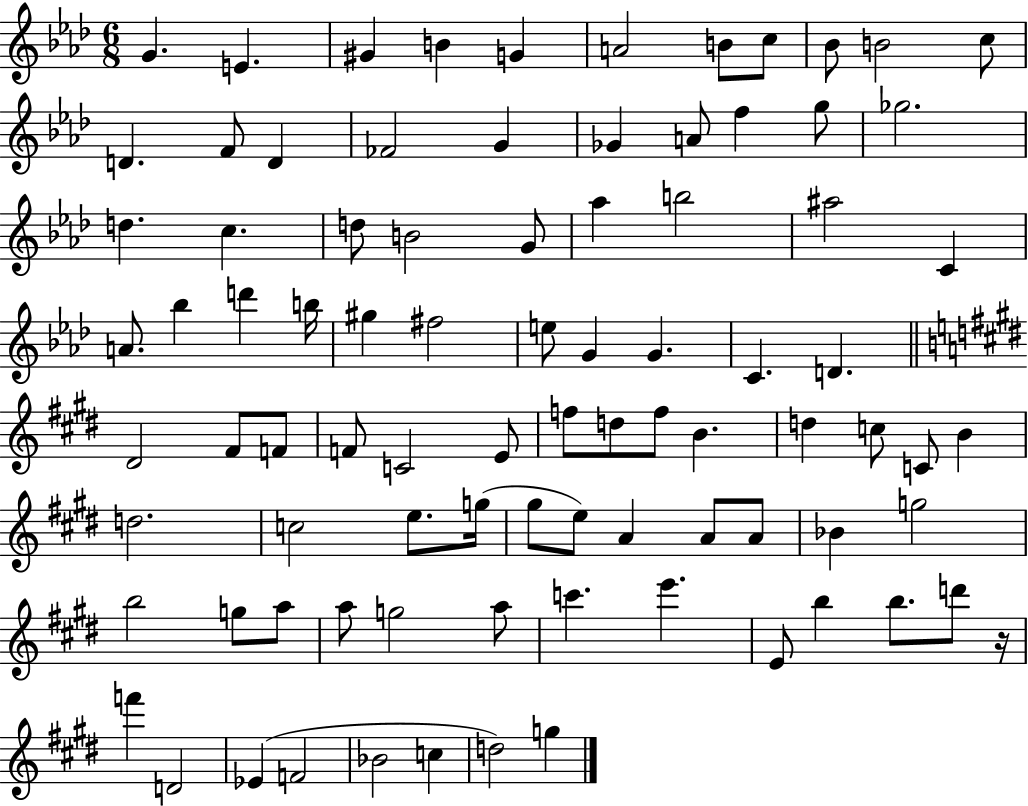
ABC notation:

X:1
T:
M:6/8
L:1/8
K:Ab
G3 =E3 | ^G2 =B2 =G2 | =A4 =B c | B =B4 c |
=D3 F =D2 | _F4 G2 | _G2 =A f2 =g | _g6 |
=d3 c3 | =d =B4 G | a2 =b4 | ^a4 C2 |
=A3/2 b2 =d'2 =b/2 | ^g2 ^f4 | =e G2 G3 | C3 =D3 ||
K:E
D4 F =F | =F =C4 E | =f =d =f B3 | =d2 =c =C B2 |
=d6 | =c4 e3/2 (=g/2 | g e) A2 A A | _B2 =g4 |
b4 =g a | a =g4 a | =c'3 e'3 | E b2 b3/2 =d' z/2 |
=f'2 =D4 | (_E2 =F4 | _B4 =c2 | =d4) =g2 |]